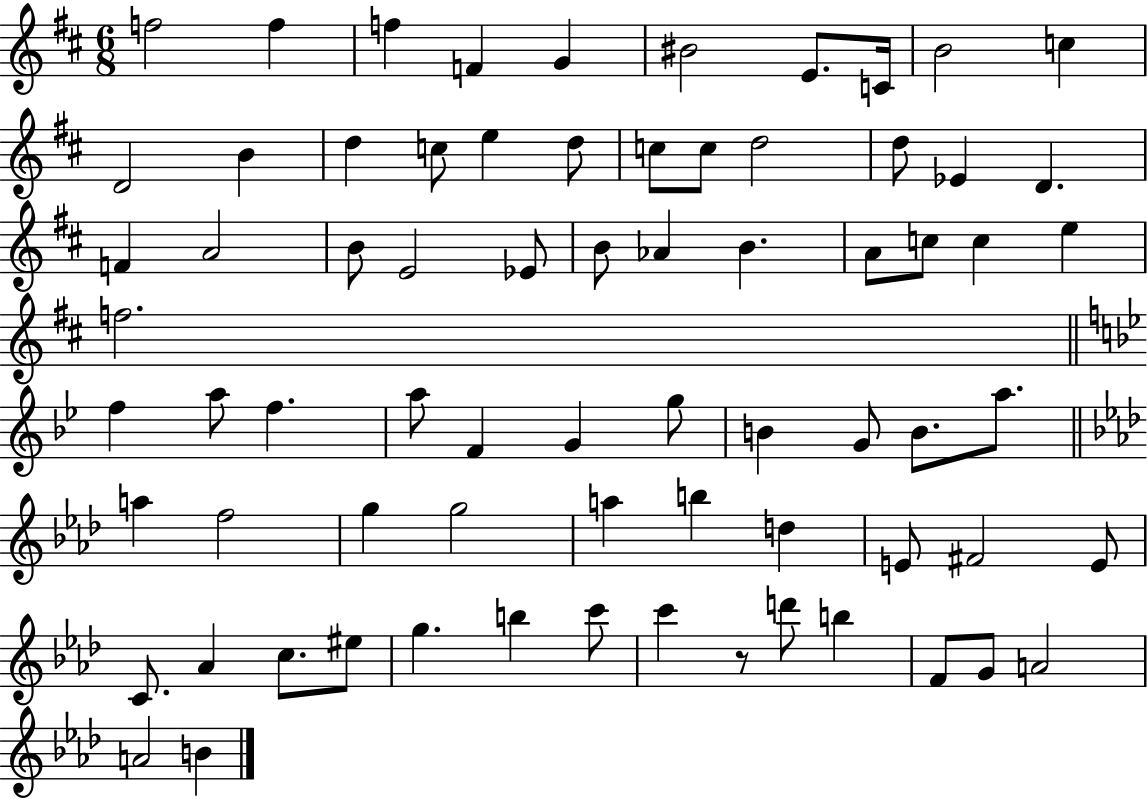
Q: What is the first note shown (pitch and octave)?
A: F5